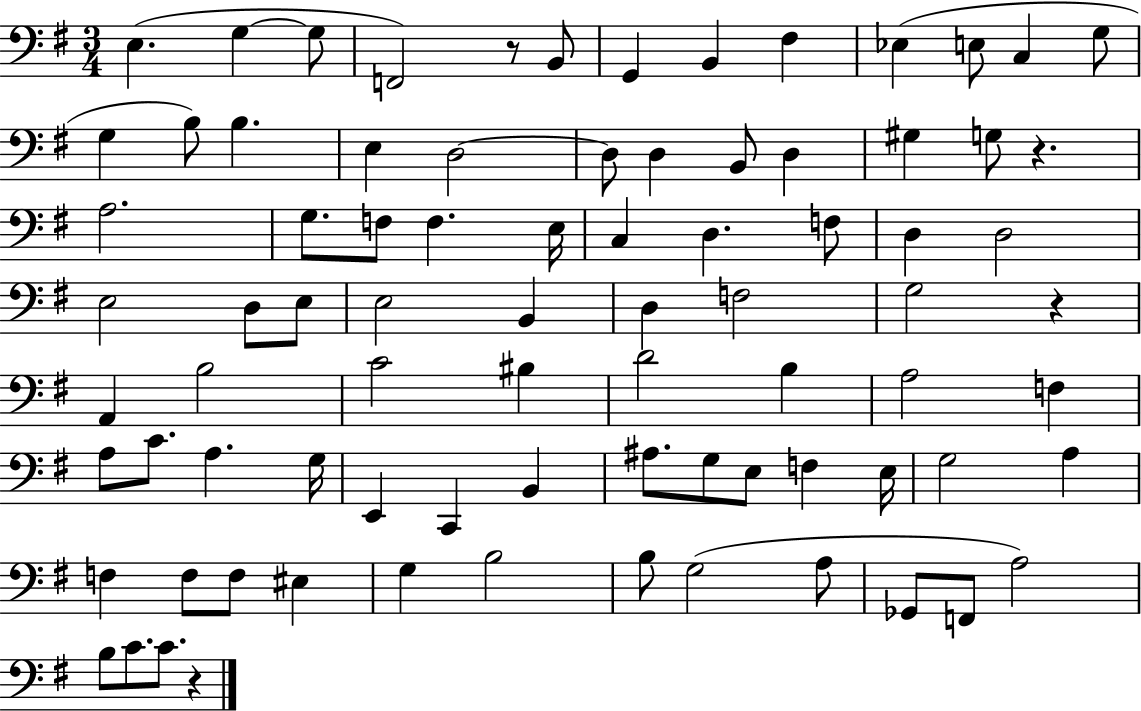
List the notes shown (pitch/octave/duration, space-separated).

E3/q. G3/q G3/e F2/h R/e B2/e G2/q B2/q F#3/q Eb3/q E3/e C3/q G3/e G3/q B3/e B3/q. E3/q D3/h D3/e D3/q B2/e D3/q G#3/q G3/e R/q. A3/h. G3/e. F3/e F3/q. E3/s C3/q D3/q. F3/e D3/q D3/h E3/h D3/e E3/e E3/h B2/q D3/q F3/h G3/h R/q A2/q B3/h C4/h B#3/q D4/h B3/q A3/h F3/q A3/e C4/e. A3/q. G3/s E2/q C2/q B2/q A#3/e. G3/e E3/e F3/q E3/s G3/h A3/q F3/q F3/e F3/e E#3/q G3/q B3/h B3/e G3/h A3/e Gb2/e F2/e A3/h B3/e C4/e. C4/e. R/q